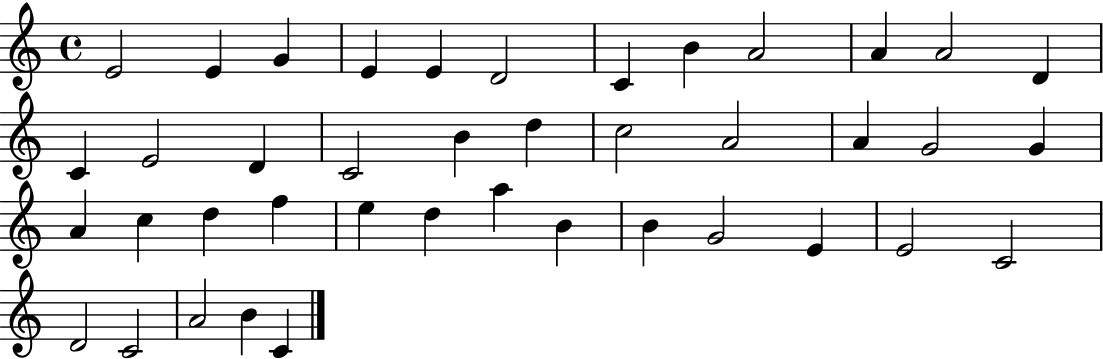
{
  \clef treble
  \time 4/4
  \defaultTimeSignature
  \key c \major
  e'2 e'4 g'4 | e'4 e'4 d'2 | c'4 b'4 a'2 | a'4 a'2 d'4 | \break c'4 e'2 d'4 | c'2 b'4 d''4 | c''2 a'2 | a'4 g'2 g'4 | \break a'4 c''4 d''4 f''4 | e''4 d''4 a''4 b'4 | b'4 g'2 e'4 | e'2 c'2 | \break d'2 c'2 | a'2 b'4 c'4 | \bar "|."
}